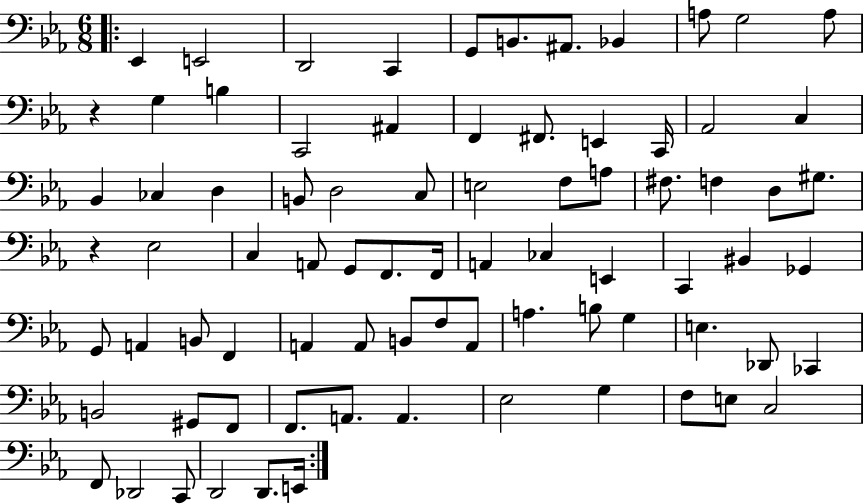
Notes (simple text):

Eb2/q E2/h D2/h C2/q G2/e B2/e. A#2/e. Bb2/q A3/e G3/h A3/e R/q G3/q B3/q C2/h A#2/q F2/q F#2/e. E2/q C2/s Ab2/h C3/q Bb2/q Cb3/q D3/q B2/e D3/h C3/e E3/h F3/e A3/e F#3/e. F3/q D3/e G#3/e. R/q Eb3/h C3/q A2/e G2/e F2/e. F2/s A2/q Cb3/q E2/q C2/q B#2/q Gb2/q G2/e A2/q B2/e F2/q A2/q A2/e B2/e F3/e A2/e A3/q. B3/e G3/q E3/q. Db2/e Cb2/q B2/h G#2/e F2/e F2/e. A2/e. A2/q. Eb3/h G3/q F3/e E3/e C3/h F2/e Db2/h C2/e D2/h D2/e. E2/s